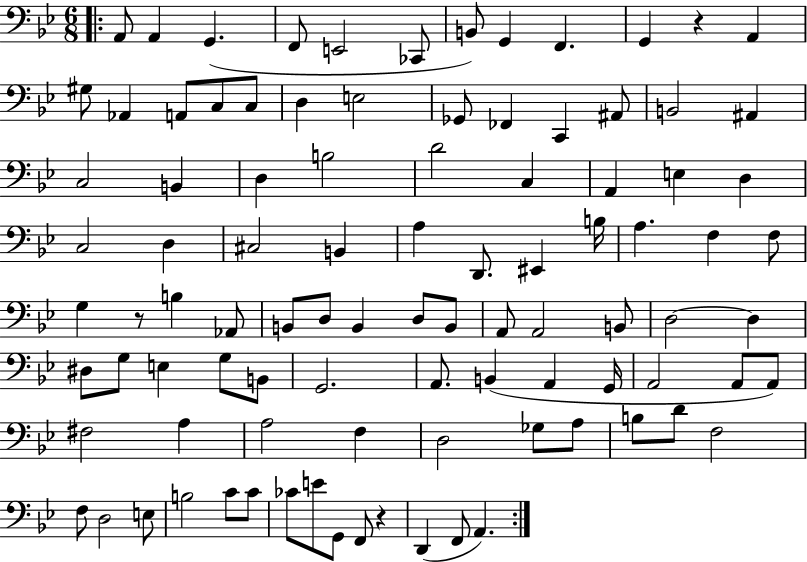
A2/e A2/q G2/q. F2/e E2/h Cb2/e B2/e G2/q F2/q. G2/q R/q A2/q G#3/e Ab2/q A2/e C3/e C3/e D3/q E3/h Gb2/e Fb2/q C2/q A#2/e B2/h A#2/q C3/h B2/q D3/q B3/h D4/h C3/q A2/q E3/q D3/q C3/h D3/q C#3/h B2/q A3/q D2/e. E#2/q B3/s A3/q. F3/q F3/e G3/q R/e B3/q Ab2/e B2/e D3/e B2/q D3/e B2/e A2/e A2/h B2/e D3/h D3/q D#3/e G3/e E3/q G3/e B2/e G2/h. A2/e. B2/q A2/q G2/s A2/h A2/e A2/e F#3/h A3/q A3/h F3/q D3/h Gb3/e A3/e B3/e D4/e F3/h F3/e D3/h E3/e B3/h C4/e C4/e Cb4/e E4/e G2/e F2/e R/q D2/q F2/e A2/q.